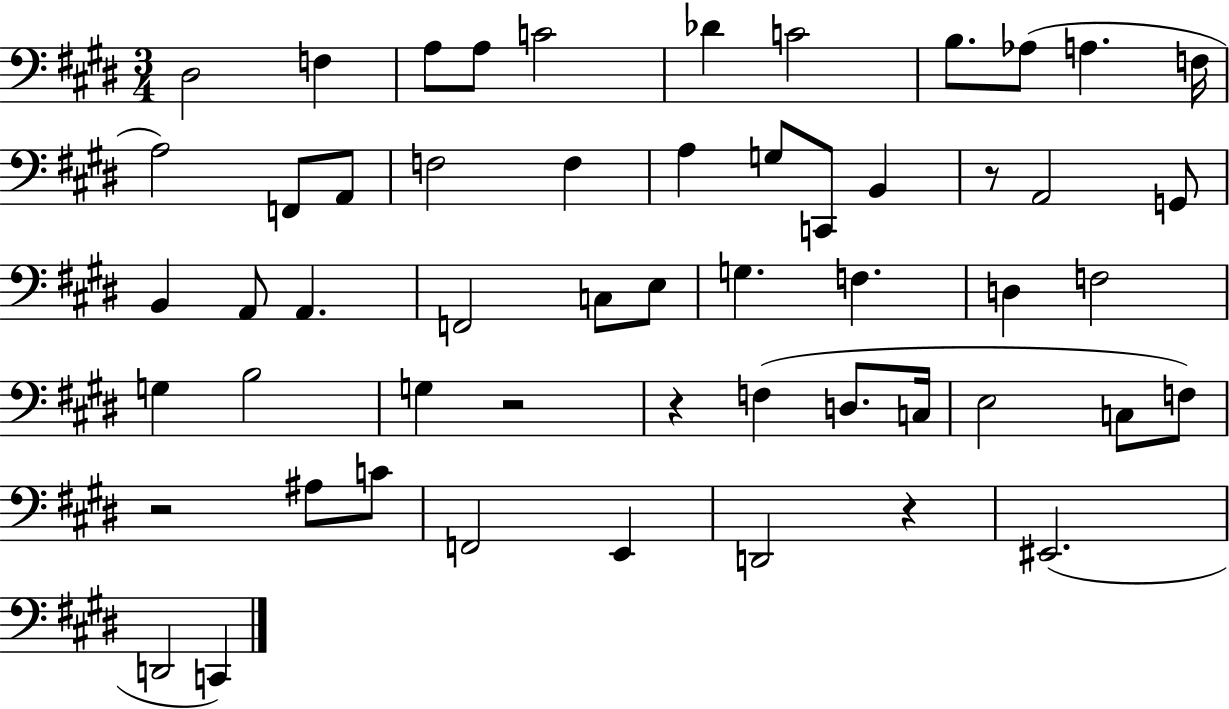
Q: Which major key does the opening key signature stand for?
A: E major